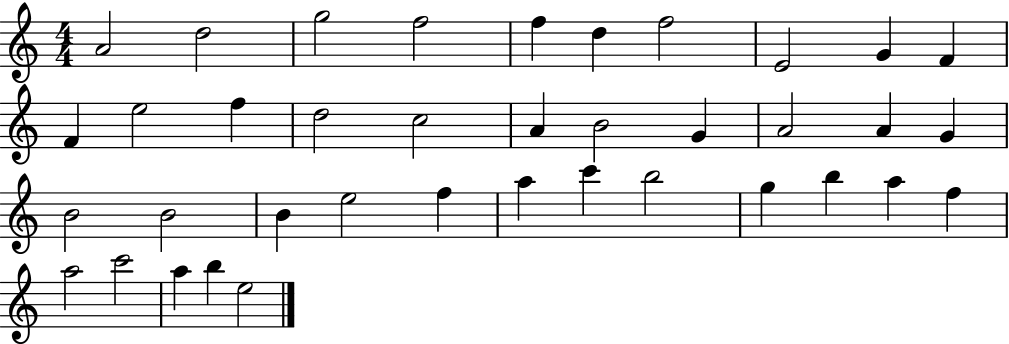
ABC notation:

X:1
T:
M:4/4
L:1/8
K:C
A4 d4 | g4 f4 | f2 d2 f4 | E4 G2 F2 |
F2 e4 f2 | d4 c4 | A2 B4 G2 | A4 A2 G2 |
B4 B4 | B2 e4 f2 | a2 c'2 b4 | g2 b2 a2 f2 |
a4 c'4 | a2 b2 e4 |]